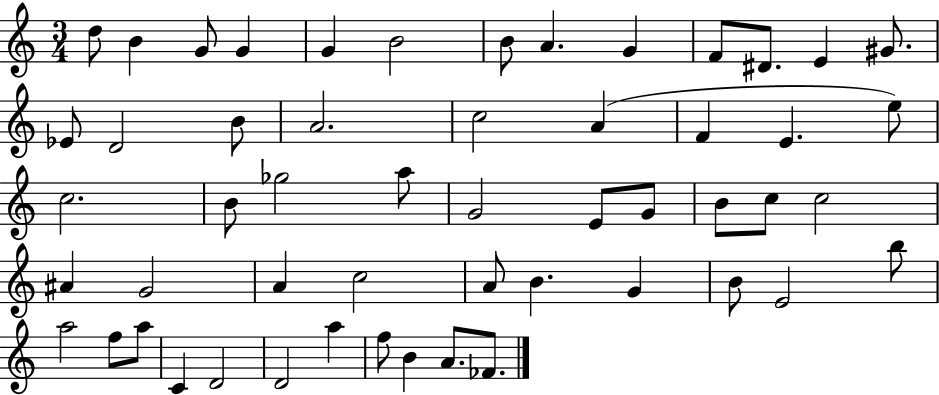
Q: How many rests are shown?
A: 0